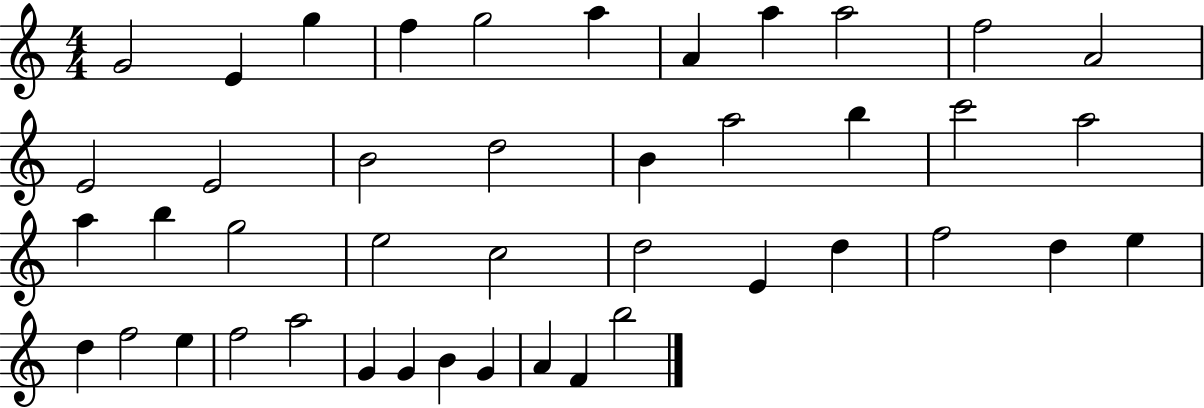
{
  \clef treble
  \numericTimeSignature
  \time 4/4
  \key c \major
  g'2 e'4 g''4 | f''4 g''2 a''4 | a'4 a''4 a''2 | f''2 a'2 | \break e'2 e'2 | b'2 d''2 | b'4 a''2 b''4 | c'''2 a''2 | \break a''4 b''4 g''2 | e''2 c''2 | d''2 e'4 d''4 | f''2 d''4 e''4 | \break d''4 f''2 e''4 | f''2 a''2 | g'4 g'4 b'4 g'4 | a'4 f'4 b''2 | \break \bar "|."
}